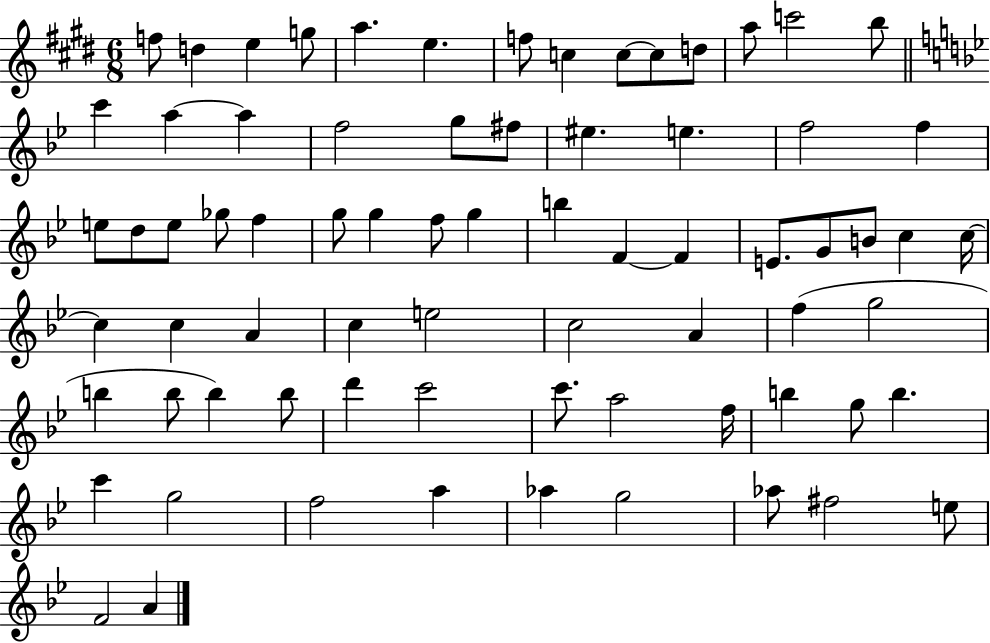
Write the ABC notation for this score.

X:1
T:
M:6/8
L:1/8
K:E
=f =d2 e2 =g | a3 e3 | =f =c2 =c- =c =d | a =c'4 b ||
K:Bb
c'2 a2- a2 | f4 g ^f | ^e3 =e3 | f4 f2 |
=e d =e _g f2 | g g2 f g2 | =b2 F2- F2 | =E3/2 G =B c2 c/2- |
c2 c2 A2 | c2 =e4 | c4 A2 | (f2 g4 |
=b2 =b =b2) =b | d'2 c'4 | c'3/2 a4 f/2 | =b2 g =b3 |
c'2 g4 | f4 a2 | _a2 g4 | _a ^f4 =e |
F4 A2 |]